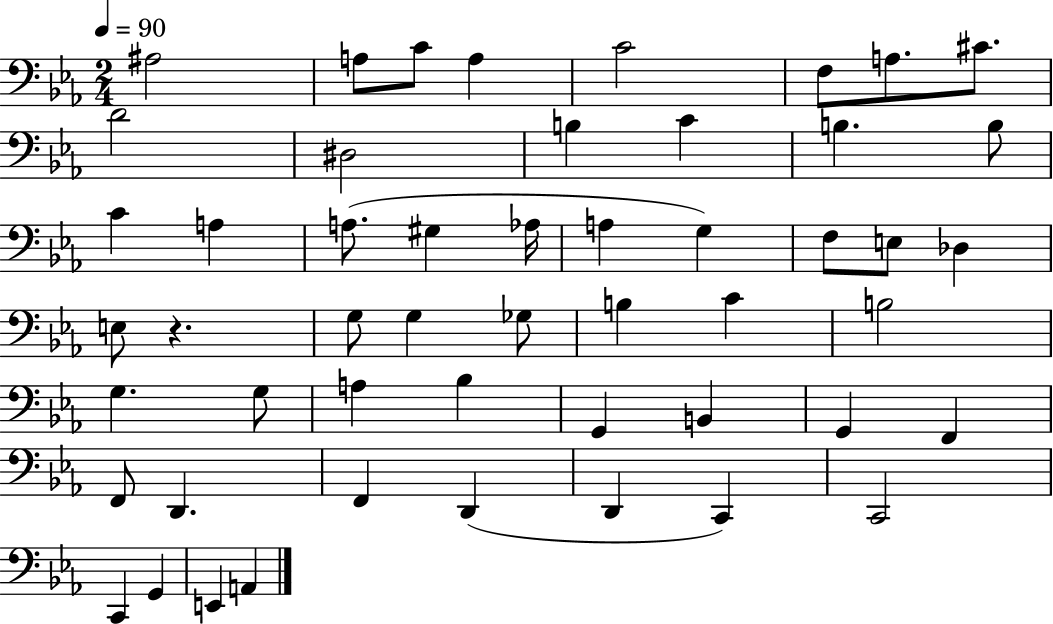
A#3/h A3/e C4/e A3/q C4/h F3/e A3/e. C#4/e. D4/h D#3/h B3/q C4/q B3/q. B3/e C4/q A3/q A3/e. G#3/q Ab3/s A3/q G3/q F3/e E3/e Db3/q E3/e R/q. G3/e G3/q Gb3/e B3/q C4/q B3/h G3/q. G3/e A3/q Bb3/q G2/q B2/q G2/q F2/q F2/e D2/q. F2/q D2/q D2/q C2/q C2/h C2/q G2/q E2/q A2/q